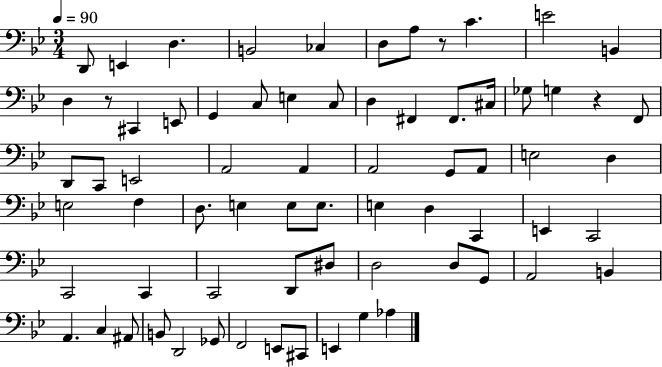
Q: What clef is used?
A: bass